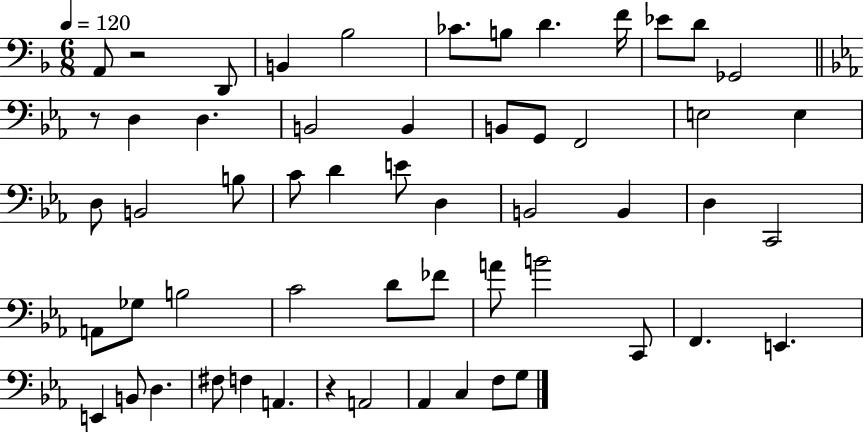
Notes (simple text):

A2/e R/h D2/e B2/q Bb3/h Cb4/e. B3/e D4/q. F4/s Eb4/e D4/e Gb2/h R/e D3/q D3/q. B2/h B2/q B2/e G2/e F2/h E3/h E3/q D3/e B2/h B3/e C4/e D4/q E4/e D3/q B2/h B2/q D3/q C2/h A2/e Gb3/e B3/h C4/h D4/e Fb4/e A4/e B4/h C2/e F2/q. E2/q. E2/q B2/e D3/q. F#3/e F3/q A2/q. R/q A2/h Ab2/q C3/q F3/e G3/e